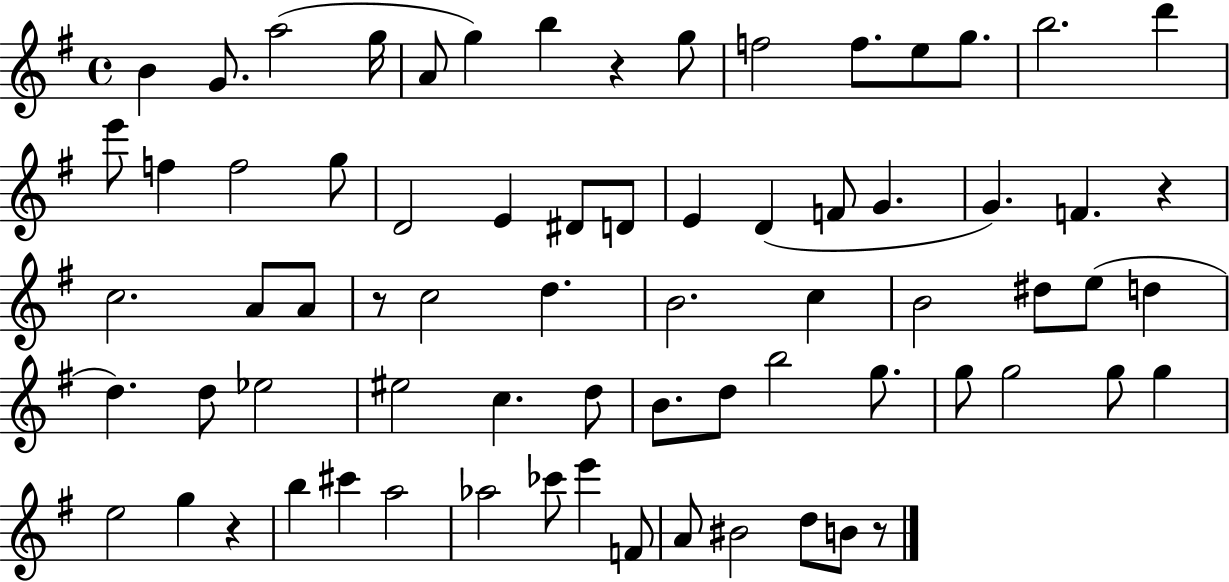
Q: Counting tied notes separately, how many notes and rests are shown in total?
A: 71